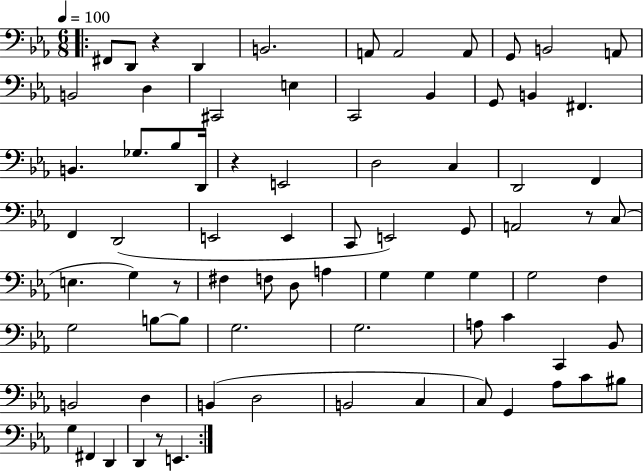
{
  \clef bass
  \numericTimeSignature
  \time 6/8
  \key ees \major
  \tempo 4 = 100
  \repeat volta 2 { \bar ".|:" fis,8 d,8 r4 d,4 | b,2. | a,8 a,2 a,8 | g,8 b,2 a,8 | \break b,2 d4 | cis,2 e4 | c,2 bes,4 | g,8 b,4 fis,4. | \break b,4. ges8. bes8 d,16 | r4 e,2 | d2 c4 | d,2 f,4 | \break f,4 d,2( | e,2 e,4 | c,8 e,2) g,8 | a,2 r8 c8( | \break e4. g4) r8 | fis4 f8 d8 a4 | g4 g4 g4 | g2 f4 | \break g2 b8~ b8 | g2. | g2. | a8 c'4 c,4 bes,8 | \break b,2 d4 | b,4( d2 | b,2 c4 | c8) g,4 aes8 c'8 bis8 | \break g4 fis,4 d,4 | d,4 r8 e,4. | }
}